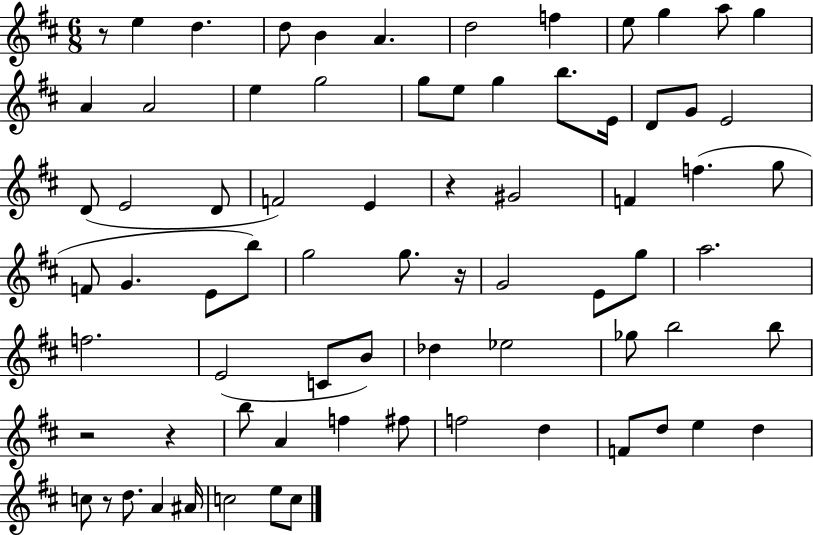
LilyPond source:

{
  \clef treble
  \numericTimeSignature
  \time 6/8
  \key d \major
  r8 e''4 d''4. | d''8 b'4 a'4. | d''2 f''4 | e''8 g''4 a''8 g''4 | \break a'4 a'2 | e''4 g''2 | g''8 e''8 g''4 b''8. e'16 | d'8 g'8 e'2 | \break d'8( e'2 d'8 | f'2) e'4 | r4 gis'2 | f'4 f''4.( g''8 | \break f'8 g'4. e'8 b''8) | g''2 g''8. r16 | g'2 e'8 g''8 | a''2. | \break f''2. | e'2( c'8 b'8) | des''4 ees''2 | ges''8 b''2 b''8 | \break r2 r4 | b''8 a'4 f''4 fis''8 | f''2 d''4 | f'8 d''8 e''4 d''4 | \break c''8 r8 d''8. a'4 ais'16 | c''2 e''8 c''8 | \bar "|."
}